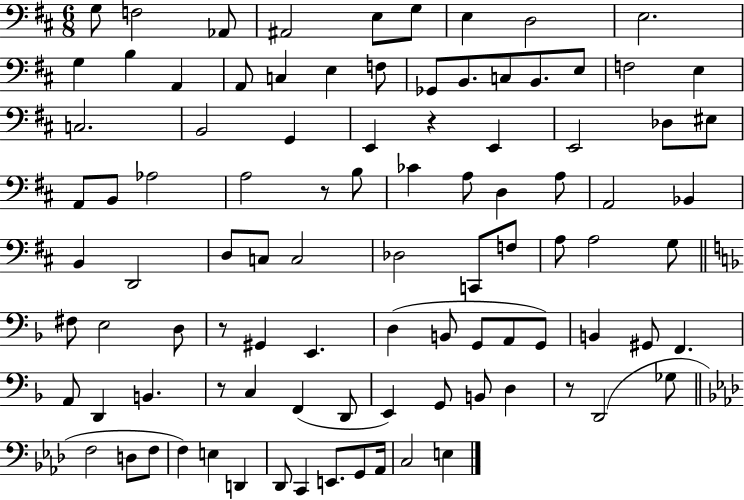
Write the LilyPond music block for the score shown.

{
  \clef bass
  \numericTimeSignature
  \time 6/8
  \key d \major
  g8 f2 aes,8 | ais,2 e8 g8 | e4 d2 | e2. | \break g4 b4 a,4 | a,8 c4 e4 f8 | ges,8 b,8. c8 b,8. e8 | f2 e4 | \break c2. | b,2 g,4 | e,4 r4 e,4 | e,2 des8 eis8 | \break a,8 b,8 aes2 | a2 r8 b8 | ces'4 a8 d4 a8 | a,2 bes,4 | \break b,4 d,2 | d8 c8 c2 | des2 c,8 f8 | a8 a2 g8 | \break \bar "||" \break \key f \major fis8 e2 d8 | r8 gis,4 e,4. | d4( b,8 g,8 a,8 g,8) | b,4 gis,8 f,4. | \break a,8 d,4 b,4. | r8 c4 f,4( d,8 | e,4) g,8 b,8 d4 | r8 d,2( ges8 | \break \bar "||" \break \key f \minor f2 d8 f8 | f4) e4 d,4 | des,8 c,4 e,8. g,8 aes,16 | c2 e4 | \break \bar "|."
}